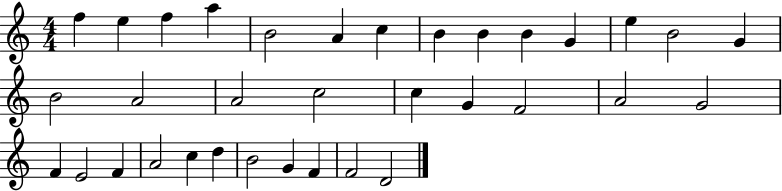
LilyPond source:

{
  \clef treble
  \numericTimeSignature
  \time 4/4
  \key c \major
  f''4 e''4 f''4 a''4 | b'2 a'4 c''4 | b'4 b'4 b'4 g'4 | e''4 b'2 g'4 | \break b'2 a'2 | a'2 c''2 | c''4 g'4 f'2 | a'2 g'2 | \break f'4 e'2 f'4 | a'2 c''4 d''4 | b'2 g'4 f'4 | f'2 d'2 | \break \bar "|."
}